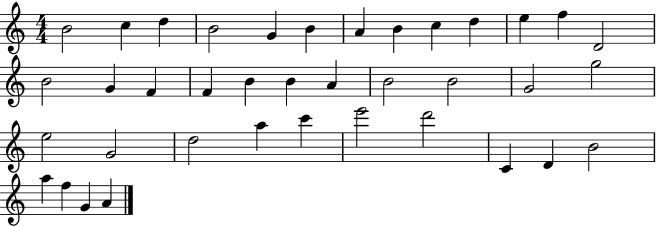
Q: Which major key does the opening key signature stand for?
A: C major